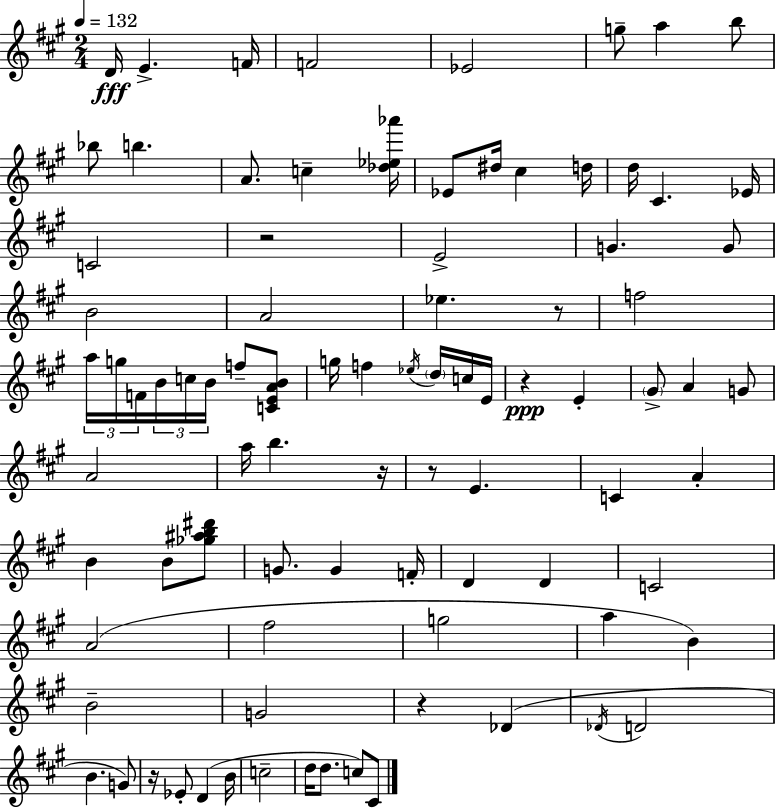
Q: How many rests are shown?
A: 7